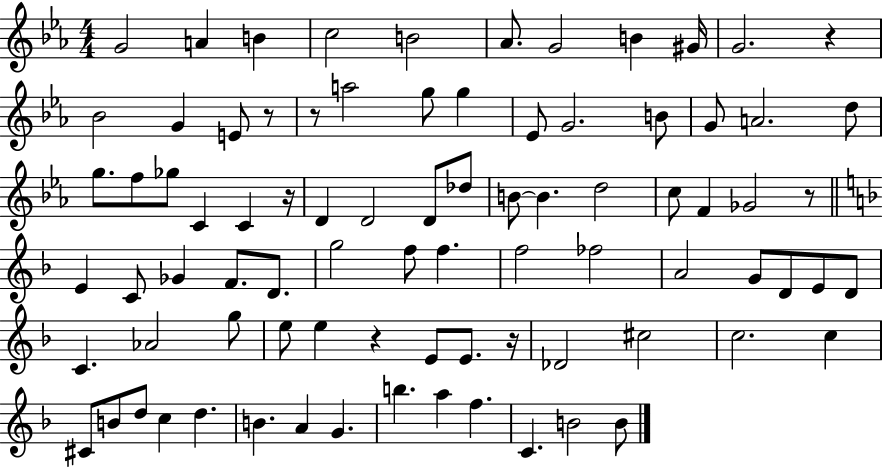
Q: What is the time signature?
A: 4/4